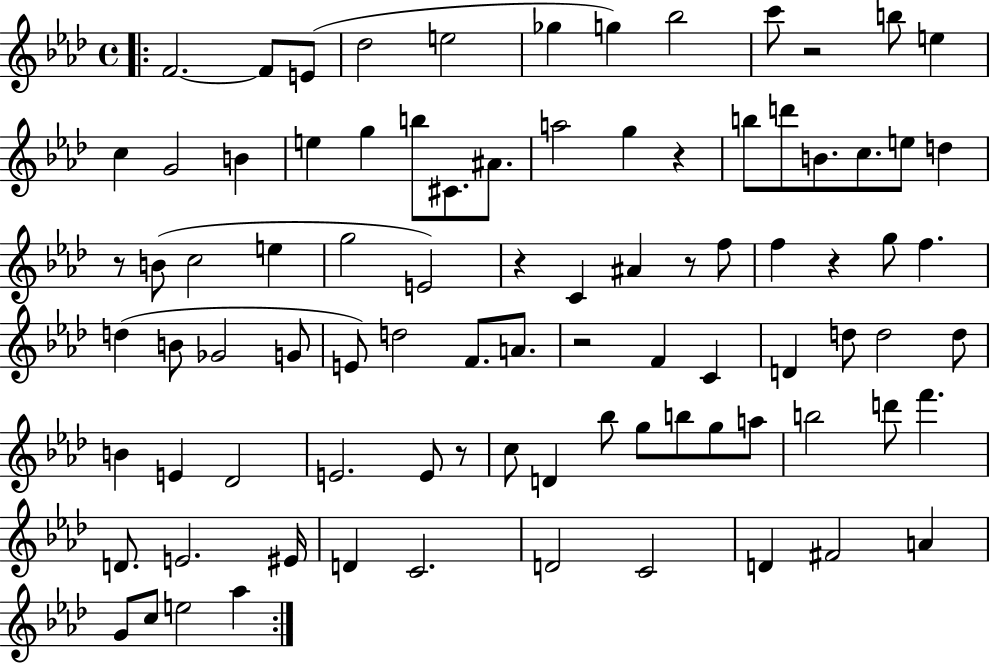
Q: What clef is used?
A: treble